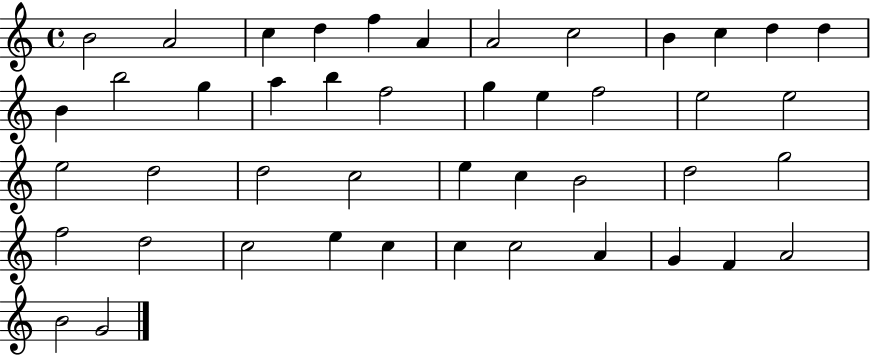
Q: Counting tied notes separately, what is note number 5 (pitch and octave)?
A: F5